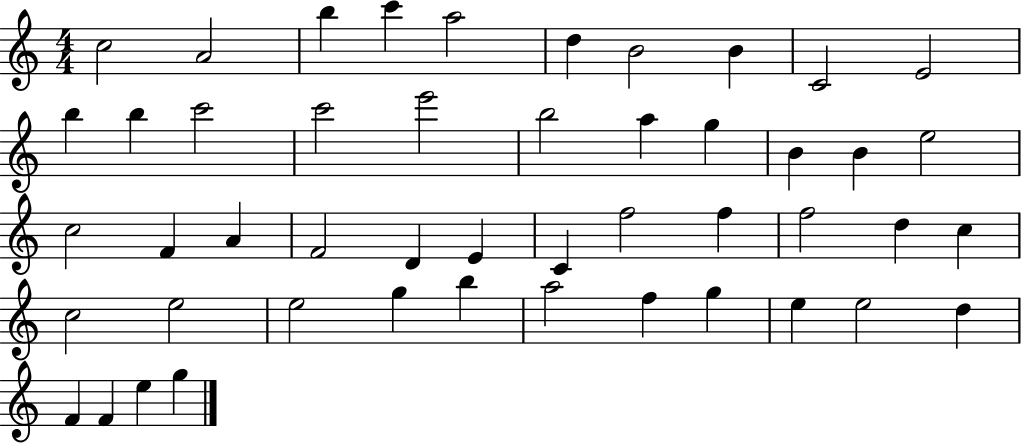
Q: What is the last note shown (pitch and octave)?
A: G5